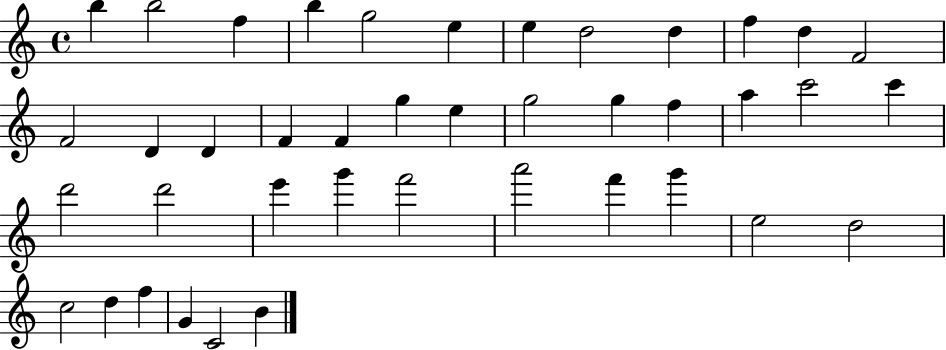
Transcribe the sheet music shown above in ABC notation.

X:1
T:
M:C
L:1/8
K:C
b2 b4 f2 | b2 g4 e2 | e2 d4 d2 | f2 d2 F4 |
F4 D2 D2 | F2 F2 g2 e2 | g4 g2 f2 | a2 c'4 c'2 |
d'4 d'4 | e'2 g'2 f'4 | a'4 f'2 g'2 | e4 d4 |
c4 d2 f2 | G2 C4 B2 |]